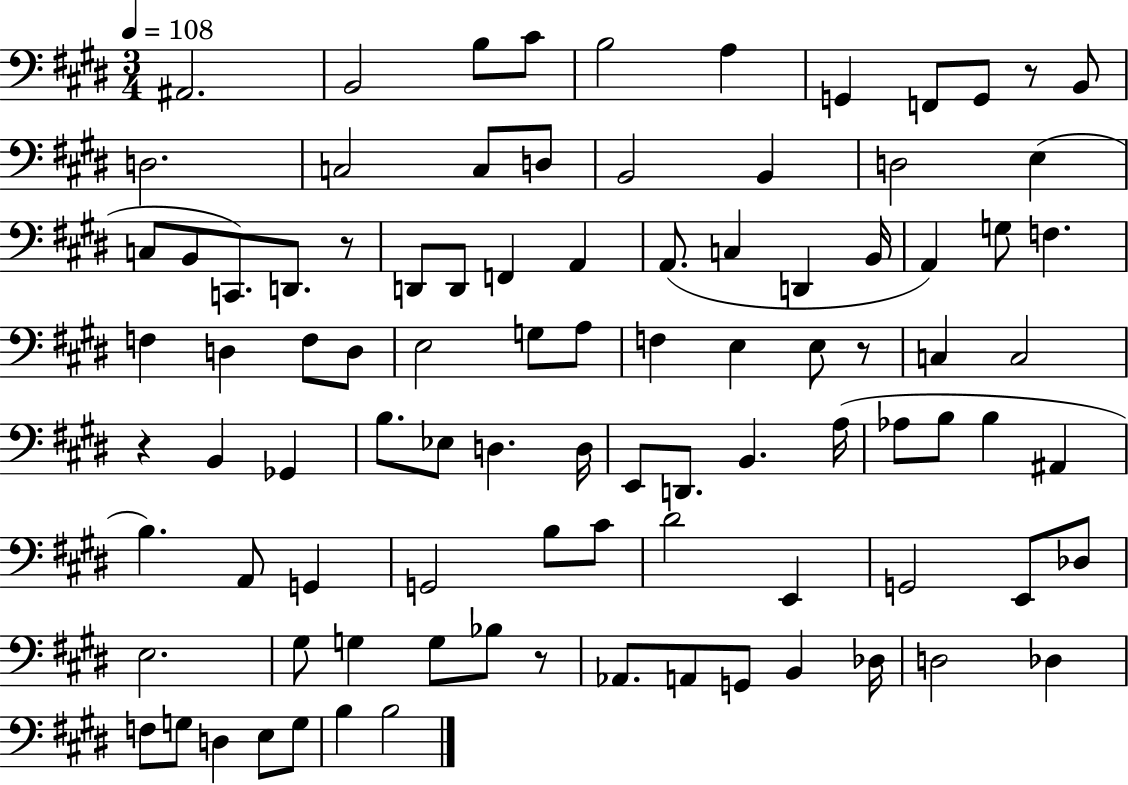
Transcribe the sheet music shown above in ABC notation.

X:1
T:
M:3/4
L:1/8
Q:1/4=108
K:E clef=bass
^A,,6 | B,,4 B, C | B,4 A,2 | =G,,2 =F,, =G,, z B,, |
=D,6 | =C,4 =C, =D, | B,,4 B,,2 | =D,4 (E,2 |
=C, B,, =C,,3/2) =D,,3/2 z | =D,, =D,, =F,,2 A,,2 | (A,,3/2 =C,2 =D,,2 B,,/2 | A,,2) =G, =F,3 |
=F,2 =D,2 =F, =D, | E,4 =G, A, | =F,2 E,2 E, z | =C,2 =C,4 |
z2 B,,2 _G,,2 | B,3/2 _E, =D,3 =D,/2 | E,, =D,,3/2 B,,3 (A,/2 | _A, B, B,2 ^A,,2 |
B,3) A,, =G,,2 | =G,,4 B, C | D4 E,,2 | =G,,4 E,, _D, |
E,6 | G, =G,2 =G, _B, z | _A,,3/2 =A,, =G,, B,,2 _D,/2 | =D,4 _D,2 |
=F, =G, =D,2 E, =G, | B,2 B,4 |]